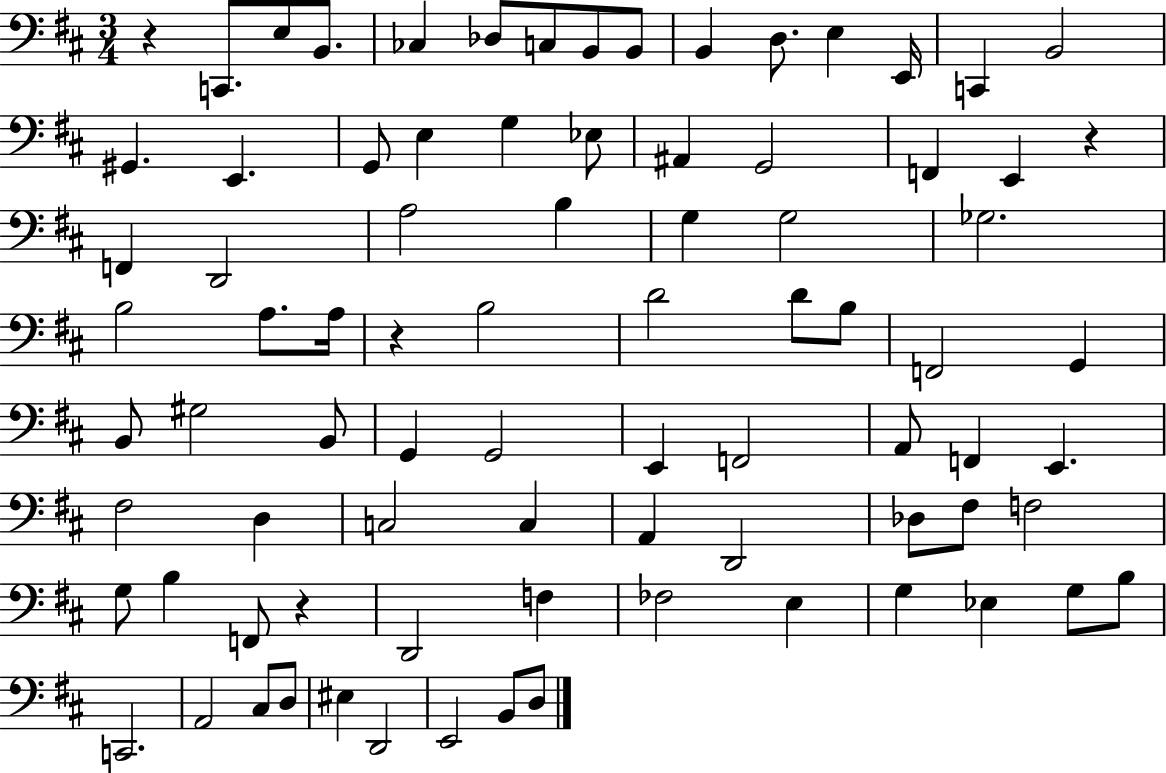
{
  \clef bass
  \numericTimeSignature
  \time 3/4
  \key d \major
  r4 c,8. e8 b,8. | ces4 des8 c8 b,8 b,8 | b,4 d8. e4 e,16 | c,4 b,2 | \break gis,4. e,4. | g,8 e4 g4 ees8 | ais,4 g,2 | f,4 e,4 r4 | \break f,4 d,2 | a2 b4 | g4 g2 | ges2. | \break b2 a8. a16 | r4 b2 | d'2 d'8 b8 | f,2 g,4 | \break b,8 gis2 b,8 | g,4 g,2 | e,4 f,2 | a,8 f,4 e,4. | \break fis2 d4 | c2 c4 | a,4 d,2 | des8 fis8 f2 | \break g8 b4 f,8 r4 | d,2 f4 | fes2 e4 | g4 ees4 g8 b8 | \break c,2. | a,2 cis8 d8 | eis4 d,2 | e,2 b,8 d8 | \break \bar "|."
}